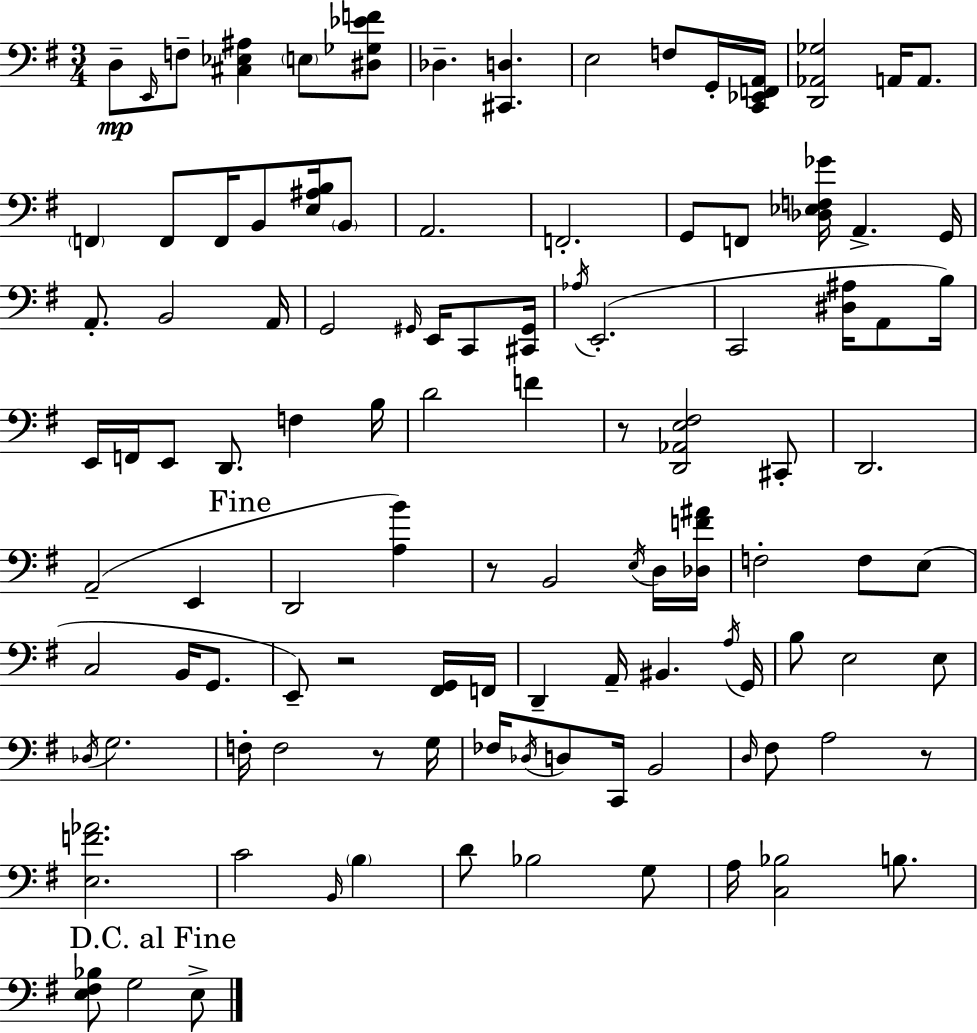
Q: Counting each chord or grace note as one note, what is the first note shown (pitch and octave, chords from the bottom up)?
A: D3